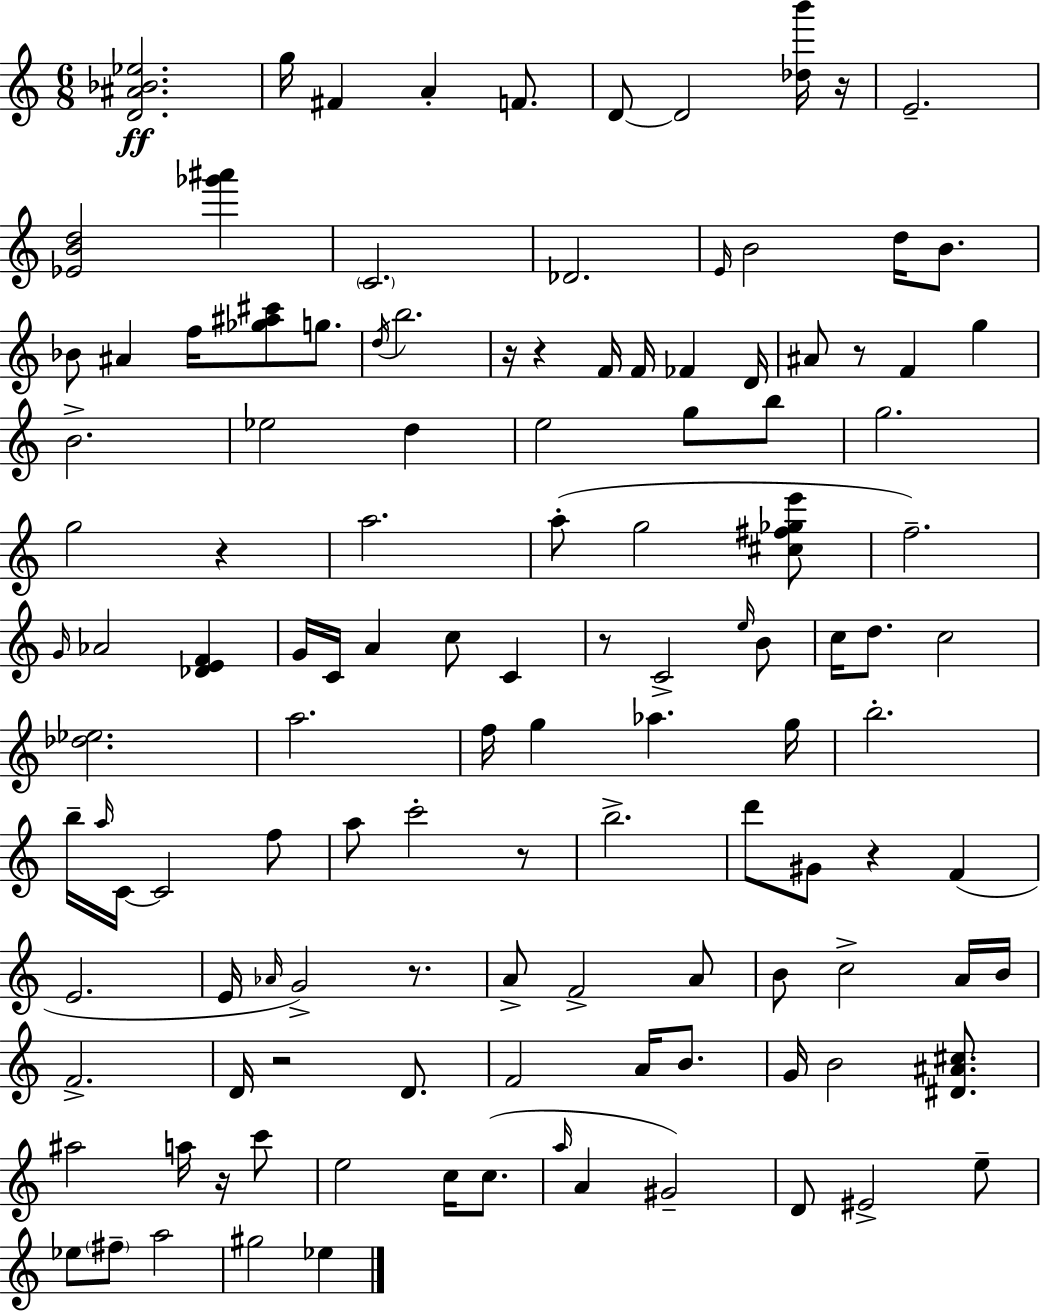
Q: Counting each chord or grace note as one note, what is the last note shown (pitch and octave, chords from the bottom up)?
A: Eb5